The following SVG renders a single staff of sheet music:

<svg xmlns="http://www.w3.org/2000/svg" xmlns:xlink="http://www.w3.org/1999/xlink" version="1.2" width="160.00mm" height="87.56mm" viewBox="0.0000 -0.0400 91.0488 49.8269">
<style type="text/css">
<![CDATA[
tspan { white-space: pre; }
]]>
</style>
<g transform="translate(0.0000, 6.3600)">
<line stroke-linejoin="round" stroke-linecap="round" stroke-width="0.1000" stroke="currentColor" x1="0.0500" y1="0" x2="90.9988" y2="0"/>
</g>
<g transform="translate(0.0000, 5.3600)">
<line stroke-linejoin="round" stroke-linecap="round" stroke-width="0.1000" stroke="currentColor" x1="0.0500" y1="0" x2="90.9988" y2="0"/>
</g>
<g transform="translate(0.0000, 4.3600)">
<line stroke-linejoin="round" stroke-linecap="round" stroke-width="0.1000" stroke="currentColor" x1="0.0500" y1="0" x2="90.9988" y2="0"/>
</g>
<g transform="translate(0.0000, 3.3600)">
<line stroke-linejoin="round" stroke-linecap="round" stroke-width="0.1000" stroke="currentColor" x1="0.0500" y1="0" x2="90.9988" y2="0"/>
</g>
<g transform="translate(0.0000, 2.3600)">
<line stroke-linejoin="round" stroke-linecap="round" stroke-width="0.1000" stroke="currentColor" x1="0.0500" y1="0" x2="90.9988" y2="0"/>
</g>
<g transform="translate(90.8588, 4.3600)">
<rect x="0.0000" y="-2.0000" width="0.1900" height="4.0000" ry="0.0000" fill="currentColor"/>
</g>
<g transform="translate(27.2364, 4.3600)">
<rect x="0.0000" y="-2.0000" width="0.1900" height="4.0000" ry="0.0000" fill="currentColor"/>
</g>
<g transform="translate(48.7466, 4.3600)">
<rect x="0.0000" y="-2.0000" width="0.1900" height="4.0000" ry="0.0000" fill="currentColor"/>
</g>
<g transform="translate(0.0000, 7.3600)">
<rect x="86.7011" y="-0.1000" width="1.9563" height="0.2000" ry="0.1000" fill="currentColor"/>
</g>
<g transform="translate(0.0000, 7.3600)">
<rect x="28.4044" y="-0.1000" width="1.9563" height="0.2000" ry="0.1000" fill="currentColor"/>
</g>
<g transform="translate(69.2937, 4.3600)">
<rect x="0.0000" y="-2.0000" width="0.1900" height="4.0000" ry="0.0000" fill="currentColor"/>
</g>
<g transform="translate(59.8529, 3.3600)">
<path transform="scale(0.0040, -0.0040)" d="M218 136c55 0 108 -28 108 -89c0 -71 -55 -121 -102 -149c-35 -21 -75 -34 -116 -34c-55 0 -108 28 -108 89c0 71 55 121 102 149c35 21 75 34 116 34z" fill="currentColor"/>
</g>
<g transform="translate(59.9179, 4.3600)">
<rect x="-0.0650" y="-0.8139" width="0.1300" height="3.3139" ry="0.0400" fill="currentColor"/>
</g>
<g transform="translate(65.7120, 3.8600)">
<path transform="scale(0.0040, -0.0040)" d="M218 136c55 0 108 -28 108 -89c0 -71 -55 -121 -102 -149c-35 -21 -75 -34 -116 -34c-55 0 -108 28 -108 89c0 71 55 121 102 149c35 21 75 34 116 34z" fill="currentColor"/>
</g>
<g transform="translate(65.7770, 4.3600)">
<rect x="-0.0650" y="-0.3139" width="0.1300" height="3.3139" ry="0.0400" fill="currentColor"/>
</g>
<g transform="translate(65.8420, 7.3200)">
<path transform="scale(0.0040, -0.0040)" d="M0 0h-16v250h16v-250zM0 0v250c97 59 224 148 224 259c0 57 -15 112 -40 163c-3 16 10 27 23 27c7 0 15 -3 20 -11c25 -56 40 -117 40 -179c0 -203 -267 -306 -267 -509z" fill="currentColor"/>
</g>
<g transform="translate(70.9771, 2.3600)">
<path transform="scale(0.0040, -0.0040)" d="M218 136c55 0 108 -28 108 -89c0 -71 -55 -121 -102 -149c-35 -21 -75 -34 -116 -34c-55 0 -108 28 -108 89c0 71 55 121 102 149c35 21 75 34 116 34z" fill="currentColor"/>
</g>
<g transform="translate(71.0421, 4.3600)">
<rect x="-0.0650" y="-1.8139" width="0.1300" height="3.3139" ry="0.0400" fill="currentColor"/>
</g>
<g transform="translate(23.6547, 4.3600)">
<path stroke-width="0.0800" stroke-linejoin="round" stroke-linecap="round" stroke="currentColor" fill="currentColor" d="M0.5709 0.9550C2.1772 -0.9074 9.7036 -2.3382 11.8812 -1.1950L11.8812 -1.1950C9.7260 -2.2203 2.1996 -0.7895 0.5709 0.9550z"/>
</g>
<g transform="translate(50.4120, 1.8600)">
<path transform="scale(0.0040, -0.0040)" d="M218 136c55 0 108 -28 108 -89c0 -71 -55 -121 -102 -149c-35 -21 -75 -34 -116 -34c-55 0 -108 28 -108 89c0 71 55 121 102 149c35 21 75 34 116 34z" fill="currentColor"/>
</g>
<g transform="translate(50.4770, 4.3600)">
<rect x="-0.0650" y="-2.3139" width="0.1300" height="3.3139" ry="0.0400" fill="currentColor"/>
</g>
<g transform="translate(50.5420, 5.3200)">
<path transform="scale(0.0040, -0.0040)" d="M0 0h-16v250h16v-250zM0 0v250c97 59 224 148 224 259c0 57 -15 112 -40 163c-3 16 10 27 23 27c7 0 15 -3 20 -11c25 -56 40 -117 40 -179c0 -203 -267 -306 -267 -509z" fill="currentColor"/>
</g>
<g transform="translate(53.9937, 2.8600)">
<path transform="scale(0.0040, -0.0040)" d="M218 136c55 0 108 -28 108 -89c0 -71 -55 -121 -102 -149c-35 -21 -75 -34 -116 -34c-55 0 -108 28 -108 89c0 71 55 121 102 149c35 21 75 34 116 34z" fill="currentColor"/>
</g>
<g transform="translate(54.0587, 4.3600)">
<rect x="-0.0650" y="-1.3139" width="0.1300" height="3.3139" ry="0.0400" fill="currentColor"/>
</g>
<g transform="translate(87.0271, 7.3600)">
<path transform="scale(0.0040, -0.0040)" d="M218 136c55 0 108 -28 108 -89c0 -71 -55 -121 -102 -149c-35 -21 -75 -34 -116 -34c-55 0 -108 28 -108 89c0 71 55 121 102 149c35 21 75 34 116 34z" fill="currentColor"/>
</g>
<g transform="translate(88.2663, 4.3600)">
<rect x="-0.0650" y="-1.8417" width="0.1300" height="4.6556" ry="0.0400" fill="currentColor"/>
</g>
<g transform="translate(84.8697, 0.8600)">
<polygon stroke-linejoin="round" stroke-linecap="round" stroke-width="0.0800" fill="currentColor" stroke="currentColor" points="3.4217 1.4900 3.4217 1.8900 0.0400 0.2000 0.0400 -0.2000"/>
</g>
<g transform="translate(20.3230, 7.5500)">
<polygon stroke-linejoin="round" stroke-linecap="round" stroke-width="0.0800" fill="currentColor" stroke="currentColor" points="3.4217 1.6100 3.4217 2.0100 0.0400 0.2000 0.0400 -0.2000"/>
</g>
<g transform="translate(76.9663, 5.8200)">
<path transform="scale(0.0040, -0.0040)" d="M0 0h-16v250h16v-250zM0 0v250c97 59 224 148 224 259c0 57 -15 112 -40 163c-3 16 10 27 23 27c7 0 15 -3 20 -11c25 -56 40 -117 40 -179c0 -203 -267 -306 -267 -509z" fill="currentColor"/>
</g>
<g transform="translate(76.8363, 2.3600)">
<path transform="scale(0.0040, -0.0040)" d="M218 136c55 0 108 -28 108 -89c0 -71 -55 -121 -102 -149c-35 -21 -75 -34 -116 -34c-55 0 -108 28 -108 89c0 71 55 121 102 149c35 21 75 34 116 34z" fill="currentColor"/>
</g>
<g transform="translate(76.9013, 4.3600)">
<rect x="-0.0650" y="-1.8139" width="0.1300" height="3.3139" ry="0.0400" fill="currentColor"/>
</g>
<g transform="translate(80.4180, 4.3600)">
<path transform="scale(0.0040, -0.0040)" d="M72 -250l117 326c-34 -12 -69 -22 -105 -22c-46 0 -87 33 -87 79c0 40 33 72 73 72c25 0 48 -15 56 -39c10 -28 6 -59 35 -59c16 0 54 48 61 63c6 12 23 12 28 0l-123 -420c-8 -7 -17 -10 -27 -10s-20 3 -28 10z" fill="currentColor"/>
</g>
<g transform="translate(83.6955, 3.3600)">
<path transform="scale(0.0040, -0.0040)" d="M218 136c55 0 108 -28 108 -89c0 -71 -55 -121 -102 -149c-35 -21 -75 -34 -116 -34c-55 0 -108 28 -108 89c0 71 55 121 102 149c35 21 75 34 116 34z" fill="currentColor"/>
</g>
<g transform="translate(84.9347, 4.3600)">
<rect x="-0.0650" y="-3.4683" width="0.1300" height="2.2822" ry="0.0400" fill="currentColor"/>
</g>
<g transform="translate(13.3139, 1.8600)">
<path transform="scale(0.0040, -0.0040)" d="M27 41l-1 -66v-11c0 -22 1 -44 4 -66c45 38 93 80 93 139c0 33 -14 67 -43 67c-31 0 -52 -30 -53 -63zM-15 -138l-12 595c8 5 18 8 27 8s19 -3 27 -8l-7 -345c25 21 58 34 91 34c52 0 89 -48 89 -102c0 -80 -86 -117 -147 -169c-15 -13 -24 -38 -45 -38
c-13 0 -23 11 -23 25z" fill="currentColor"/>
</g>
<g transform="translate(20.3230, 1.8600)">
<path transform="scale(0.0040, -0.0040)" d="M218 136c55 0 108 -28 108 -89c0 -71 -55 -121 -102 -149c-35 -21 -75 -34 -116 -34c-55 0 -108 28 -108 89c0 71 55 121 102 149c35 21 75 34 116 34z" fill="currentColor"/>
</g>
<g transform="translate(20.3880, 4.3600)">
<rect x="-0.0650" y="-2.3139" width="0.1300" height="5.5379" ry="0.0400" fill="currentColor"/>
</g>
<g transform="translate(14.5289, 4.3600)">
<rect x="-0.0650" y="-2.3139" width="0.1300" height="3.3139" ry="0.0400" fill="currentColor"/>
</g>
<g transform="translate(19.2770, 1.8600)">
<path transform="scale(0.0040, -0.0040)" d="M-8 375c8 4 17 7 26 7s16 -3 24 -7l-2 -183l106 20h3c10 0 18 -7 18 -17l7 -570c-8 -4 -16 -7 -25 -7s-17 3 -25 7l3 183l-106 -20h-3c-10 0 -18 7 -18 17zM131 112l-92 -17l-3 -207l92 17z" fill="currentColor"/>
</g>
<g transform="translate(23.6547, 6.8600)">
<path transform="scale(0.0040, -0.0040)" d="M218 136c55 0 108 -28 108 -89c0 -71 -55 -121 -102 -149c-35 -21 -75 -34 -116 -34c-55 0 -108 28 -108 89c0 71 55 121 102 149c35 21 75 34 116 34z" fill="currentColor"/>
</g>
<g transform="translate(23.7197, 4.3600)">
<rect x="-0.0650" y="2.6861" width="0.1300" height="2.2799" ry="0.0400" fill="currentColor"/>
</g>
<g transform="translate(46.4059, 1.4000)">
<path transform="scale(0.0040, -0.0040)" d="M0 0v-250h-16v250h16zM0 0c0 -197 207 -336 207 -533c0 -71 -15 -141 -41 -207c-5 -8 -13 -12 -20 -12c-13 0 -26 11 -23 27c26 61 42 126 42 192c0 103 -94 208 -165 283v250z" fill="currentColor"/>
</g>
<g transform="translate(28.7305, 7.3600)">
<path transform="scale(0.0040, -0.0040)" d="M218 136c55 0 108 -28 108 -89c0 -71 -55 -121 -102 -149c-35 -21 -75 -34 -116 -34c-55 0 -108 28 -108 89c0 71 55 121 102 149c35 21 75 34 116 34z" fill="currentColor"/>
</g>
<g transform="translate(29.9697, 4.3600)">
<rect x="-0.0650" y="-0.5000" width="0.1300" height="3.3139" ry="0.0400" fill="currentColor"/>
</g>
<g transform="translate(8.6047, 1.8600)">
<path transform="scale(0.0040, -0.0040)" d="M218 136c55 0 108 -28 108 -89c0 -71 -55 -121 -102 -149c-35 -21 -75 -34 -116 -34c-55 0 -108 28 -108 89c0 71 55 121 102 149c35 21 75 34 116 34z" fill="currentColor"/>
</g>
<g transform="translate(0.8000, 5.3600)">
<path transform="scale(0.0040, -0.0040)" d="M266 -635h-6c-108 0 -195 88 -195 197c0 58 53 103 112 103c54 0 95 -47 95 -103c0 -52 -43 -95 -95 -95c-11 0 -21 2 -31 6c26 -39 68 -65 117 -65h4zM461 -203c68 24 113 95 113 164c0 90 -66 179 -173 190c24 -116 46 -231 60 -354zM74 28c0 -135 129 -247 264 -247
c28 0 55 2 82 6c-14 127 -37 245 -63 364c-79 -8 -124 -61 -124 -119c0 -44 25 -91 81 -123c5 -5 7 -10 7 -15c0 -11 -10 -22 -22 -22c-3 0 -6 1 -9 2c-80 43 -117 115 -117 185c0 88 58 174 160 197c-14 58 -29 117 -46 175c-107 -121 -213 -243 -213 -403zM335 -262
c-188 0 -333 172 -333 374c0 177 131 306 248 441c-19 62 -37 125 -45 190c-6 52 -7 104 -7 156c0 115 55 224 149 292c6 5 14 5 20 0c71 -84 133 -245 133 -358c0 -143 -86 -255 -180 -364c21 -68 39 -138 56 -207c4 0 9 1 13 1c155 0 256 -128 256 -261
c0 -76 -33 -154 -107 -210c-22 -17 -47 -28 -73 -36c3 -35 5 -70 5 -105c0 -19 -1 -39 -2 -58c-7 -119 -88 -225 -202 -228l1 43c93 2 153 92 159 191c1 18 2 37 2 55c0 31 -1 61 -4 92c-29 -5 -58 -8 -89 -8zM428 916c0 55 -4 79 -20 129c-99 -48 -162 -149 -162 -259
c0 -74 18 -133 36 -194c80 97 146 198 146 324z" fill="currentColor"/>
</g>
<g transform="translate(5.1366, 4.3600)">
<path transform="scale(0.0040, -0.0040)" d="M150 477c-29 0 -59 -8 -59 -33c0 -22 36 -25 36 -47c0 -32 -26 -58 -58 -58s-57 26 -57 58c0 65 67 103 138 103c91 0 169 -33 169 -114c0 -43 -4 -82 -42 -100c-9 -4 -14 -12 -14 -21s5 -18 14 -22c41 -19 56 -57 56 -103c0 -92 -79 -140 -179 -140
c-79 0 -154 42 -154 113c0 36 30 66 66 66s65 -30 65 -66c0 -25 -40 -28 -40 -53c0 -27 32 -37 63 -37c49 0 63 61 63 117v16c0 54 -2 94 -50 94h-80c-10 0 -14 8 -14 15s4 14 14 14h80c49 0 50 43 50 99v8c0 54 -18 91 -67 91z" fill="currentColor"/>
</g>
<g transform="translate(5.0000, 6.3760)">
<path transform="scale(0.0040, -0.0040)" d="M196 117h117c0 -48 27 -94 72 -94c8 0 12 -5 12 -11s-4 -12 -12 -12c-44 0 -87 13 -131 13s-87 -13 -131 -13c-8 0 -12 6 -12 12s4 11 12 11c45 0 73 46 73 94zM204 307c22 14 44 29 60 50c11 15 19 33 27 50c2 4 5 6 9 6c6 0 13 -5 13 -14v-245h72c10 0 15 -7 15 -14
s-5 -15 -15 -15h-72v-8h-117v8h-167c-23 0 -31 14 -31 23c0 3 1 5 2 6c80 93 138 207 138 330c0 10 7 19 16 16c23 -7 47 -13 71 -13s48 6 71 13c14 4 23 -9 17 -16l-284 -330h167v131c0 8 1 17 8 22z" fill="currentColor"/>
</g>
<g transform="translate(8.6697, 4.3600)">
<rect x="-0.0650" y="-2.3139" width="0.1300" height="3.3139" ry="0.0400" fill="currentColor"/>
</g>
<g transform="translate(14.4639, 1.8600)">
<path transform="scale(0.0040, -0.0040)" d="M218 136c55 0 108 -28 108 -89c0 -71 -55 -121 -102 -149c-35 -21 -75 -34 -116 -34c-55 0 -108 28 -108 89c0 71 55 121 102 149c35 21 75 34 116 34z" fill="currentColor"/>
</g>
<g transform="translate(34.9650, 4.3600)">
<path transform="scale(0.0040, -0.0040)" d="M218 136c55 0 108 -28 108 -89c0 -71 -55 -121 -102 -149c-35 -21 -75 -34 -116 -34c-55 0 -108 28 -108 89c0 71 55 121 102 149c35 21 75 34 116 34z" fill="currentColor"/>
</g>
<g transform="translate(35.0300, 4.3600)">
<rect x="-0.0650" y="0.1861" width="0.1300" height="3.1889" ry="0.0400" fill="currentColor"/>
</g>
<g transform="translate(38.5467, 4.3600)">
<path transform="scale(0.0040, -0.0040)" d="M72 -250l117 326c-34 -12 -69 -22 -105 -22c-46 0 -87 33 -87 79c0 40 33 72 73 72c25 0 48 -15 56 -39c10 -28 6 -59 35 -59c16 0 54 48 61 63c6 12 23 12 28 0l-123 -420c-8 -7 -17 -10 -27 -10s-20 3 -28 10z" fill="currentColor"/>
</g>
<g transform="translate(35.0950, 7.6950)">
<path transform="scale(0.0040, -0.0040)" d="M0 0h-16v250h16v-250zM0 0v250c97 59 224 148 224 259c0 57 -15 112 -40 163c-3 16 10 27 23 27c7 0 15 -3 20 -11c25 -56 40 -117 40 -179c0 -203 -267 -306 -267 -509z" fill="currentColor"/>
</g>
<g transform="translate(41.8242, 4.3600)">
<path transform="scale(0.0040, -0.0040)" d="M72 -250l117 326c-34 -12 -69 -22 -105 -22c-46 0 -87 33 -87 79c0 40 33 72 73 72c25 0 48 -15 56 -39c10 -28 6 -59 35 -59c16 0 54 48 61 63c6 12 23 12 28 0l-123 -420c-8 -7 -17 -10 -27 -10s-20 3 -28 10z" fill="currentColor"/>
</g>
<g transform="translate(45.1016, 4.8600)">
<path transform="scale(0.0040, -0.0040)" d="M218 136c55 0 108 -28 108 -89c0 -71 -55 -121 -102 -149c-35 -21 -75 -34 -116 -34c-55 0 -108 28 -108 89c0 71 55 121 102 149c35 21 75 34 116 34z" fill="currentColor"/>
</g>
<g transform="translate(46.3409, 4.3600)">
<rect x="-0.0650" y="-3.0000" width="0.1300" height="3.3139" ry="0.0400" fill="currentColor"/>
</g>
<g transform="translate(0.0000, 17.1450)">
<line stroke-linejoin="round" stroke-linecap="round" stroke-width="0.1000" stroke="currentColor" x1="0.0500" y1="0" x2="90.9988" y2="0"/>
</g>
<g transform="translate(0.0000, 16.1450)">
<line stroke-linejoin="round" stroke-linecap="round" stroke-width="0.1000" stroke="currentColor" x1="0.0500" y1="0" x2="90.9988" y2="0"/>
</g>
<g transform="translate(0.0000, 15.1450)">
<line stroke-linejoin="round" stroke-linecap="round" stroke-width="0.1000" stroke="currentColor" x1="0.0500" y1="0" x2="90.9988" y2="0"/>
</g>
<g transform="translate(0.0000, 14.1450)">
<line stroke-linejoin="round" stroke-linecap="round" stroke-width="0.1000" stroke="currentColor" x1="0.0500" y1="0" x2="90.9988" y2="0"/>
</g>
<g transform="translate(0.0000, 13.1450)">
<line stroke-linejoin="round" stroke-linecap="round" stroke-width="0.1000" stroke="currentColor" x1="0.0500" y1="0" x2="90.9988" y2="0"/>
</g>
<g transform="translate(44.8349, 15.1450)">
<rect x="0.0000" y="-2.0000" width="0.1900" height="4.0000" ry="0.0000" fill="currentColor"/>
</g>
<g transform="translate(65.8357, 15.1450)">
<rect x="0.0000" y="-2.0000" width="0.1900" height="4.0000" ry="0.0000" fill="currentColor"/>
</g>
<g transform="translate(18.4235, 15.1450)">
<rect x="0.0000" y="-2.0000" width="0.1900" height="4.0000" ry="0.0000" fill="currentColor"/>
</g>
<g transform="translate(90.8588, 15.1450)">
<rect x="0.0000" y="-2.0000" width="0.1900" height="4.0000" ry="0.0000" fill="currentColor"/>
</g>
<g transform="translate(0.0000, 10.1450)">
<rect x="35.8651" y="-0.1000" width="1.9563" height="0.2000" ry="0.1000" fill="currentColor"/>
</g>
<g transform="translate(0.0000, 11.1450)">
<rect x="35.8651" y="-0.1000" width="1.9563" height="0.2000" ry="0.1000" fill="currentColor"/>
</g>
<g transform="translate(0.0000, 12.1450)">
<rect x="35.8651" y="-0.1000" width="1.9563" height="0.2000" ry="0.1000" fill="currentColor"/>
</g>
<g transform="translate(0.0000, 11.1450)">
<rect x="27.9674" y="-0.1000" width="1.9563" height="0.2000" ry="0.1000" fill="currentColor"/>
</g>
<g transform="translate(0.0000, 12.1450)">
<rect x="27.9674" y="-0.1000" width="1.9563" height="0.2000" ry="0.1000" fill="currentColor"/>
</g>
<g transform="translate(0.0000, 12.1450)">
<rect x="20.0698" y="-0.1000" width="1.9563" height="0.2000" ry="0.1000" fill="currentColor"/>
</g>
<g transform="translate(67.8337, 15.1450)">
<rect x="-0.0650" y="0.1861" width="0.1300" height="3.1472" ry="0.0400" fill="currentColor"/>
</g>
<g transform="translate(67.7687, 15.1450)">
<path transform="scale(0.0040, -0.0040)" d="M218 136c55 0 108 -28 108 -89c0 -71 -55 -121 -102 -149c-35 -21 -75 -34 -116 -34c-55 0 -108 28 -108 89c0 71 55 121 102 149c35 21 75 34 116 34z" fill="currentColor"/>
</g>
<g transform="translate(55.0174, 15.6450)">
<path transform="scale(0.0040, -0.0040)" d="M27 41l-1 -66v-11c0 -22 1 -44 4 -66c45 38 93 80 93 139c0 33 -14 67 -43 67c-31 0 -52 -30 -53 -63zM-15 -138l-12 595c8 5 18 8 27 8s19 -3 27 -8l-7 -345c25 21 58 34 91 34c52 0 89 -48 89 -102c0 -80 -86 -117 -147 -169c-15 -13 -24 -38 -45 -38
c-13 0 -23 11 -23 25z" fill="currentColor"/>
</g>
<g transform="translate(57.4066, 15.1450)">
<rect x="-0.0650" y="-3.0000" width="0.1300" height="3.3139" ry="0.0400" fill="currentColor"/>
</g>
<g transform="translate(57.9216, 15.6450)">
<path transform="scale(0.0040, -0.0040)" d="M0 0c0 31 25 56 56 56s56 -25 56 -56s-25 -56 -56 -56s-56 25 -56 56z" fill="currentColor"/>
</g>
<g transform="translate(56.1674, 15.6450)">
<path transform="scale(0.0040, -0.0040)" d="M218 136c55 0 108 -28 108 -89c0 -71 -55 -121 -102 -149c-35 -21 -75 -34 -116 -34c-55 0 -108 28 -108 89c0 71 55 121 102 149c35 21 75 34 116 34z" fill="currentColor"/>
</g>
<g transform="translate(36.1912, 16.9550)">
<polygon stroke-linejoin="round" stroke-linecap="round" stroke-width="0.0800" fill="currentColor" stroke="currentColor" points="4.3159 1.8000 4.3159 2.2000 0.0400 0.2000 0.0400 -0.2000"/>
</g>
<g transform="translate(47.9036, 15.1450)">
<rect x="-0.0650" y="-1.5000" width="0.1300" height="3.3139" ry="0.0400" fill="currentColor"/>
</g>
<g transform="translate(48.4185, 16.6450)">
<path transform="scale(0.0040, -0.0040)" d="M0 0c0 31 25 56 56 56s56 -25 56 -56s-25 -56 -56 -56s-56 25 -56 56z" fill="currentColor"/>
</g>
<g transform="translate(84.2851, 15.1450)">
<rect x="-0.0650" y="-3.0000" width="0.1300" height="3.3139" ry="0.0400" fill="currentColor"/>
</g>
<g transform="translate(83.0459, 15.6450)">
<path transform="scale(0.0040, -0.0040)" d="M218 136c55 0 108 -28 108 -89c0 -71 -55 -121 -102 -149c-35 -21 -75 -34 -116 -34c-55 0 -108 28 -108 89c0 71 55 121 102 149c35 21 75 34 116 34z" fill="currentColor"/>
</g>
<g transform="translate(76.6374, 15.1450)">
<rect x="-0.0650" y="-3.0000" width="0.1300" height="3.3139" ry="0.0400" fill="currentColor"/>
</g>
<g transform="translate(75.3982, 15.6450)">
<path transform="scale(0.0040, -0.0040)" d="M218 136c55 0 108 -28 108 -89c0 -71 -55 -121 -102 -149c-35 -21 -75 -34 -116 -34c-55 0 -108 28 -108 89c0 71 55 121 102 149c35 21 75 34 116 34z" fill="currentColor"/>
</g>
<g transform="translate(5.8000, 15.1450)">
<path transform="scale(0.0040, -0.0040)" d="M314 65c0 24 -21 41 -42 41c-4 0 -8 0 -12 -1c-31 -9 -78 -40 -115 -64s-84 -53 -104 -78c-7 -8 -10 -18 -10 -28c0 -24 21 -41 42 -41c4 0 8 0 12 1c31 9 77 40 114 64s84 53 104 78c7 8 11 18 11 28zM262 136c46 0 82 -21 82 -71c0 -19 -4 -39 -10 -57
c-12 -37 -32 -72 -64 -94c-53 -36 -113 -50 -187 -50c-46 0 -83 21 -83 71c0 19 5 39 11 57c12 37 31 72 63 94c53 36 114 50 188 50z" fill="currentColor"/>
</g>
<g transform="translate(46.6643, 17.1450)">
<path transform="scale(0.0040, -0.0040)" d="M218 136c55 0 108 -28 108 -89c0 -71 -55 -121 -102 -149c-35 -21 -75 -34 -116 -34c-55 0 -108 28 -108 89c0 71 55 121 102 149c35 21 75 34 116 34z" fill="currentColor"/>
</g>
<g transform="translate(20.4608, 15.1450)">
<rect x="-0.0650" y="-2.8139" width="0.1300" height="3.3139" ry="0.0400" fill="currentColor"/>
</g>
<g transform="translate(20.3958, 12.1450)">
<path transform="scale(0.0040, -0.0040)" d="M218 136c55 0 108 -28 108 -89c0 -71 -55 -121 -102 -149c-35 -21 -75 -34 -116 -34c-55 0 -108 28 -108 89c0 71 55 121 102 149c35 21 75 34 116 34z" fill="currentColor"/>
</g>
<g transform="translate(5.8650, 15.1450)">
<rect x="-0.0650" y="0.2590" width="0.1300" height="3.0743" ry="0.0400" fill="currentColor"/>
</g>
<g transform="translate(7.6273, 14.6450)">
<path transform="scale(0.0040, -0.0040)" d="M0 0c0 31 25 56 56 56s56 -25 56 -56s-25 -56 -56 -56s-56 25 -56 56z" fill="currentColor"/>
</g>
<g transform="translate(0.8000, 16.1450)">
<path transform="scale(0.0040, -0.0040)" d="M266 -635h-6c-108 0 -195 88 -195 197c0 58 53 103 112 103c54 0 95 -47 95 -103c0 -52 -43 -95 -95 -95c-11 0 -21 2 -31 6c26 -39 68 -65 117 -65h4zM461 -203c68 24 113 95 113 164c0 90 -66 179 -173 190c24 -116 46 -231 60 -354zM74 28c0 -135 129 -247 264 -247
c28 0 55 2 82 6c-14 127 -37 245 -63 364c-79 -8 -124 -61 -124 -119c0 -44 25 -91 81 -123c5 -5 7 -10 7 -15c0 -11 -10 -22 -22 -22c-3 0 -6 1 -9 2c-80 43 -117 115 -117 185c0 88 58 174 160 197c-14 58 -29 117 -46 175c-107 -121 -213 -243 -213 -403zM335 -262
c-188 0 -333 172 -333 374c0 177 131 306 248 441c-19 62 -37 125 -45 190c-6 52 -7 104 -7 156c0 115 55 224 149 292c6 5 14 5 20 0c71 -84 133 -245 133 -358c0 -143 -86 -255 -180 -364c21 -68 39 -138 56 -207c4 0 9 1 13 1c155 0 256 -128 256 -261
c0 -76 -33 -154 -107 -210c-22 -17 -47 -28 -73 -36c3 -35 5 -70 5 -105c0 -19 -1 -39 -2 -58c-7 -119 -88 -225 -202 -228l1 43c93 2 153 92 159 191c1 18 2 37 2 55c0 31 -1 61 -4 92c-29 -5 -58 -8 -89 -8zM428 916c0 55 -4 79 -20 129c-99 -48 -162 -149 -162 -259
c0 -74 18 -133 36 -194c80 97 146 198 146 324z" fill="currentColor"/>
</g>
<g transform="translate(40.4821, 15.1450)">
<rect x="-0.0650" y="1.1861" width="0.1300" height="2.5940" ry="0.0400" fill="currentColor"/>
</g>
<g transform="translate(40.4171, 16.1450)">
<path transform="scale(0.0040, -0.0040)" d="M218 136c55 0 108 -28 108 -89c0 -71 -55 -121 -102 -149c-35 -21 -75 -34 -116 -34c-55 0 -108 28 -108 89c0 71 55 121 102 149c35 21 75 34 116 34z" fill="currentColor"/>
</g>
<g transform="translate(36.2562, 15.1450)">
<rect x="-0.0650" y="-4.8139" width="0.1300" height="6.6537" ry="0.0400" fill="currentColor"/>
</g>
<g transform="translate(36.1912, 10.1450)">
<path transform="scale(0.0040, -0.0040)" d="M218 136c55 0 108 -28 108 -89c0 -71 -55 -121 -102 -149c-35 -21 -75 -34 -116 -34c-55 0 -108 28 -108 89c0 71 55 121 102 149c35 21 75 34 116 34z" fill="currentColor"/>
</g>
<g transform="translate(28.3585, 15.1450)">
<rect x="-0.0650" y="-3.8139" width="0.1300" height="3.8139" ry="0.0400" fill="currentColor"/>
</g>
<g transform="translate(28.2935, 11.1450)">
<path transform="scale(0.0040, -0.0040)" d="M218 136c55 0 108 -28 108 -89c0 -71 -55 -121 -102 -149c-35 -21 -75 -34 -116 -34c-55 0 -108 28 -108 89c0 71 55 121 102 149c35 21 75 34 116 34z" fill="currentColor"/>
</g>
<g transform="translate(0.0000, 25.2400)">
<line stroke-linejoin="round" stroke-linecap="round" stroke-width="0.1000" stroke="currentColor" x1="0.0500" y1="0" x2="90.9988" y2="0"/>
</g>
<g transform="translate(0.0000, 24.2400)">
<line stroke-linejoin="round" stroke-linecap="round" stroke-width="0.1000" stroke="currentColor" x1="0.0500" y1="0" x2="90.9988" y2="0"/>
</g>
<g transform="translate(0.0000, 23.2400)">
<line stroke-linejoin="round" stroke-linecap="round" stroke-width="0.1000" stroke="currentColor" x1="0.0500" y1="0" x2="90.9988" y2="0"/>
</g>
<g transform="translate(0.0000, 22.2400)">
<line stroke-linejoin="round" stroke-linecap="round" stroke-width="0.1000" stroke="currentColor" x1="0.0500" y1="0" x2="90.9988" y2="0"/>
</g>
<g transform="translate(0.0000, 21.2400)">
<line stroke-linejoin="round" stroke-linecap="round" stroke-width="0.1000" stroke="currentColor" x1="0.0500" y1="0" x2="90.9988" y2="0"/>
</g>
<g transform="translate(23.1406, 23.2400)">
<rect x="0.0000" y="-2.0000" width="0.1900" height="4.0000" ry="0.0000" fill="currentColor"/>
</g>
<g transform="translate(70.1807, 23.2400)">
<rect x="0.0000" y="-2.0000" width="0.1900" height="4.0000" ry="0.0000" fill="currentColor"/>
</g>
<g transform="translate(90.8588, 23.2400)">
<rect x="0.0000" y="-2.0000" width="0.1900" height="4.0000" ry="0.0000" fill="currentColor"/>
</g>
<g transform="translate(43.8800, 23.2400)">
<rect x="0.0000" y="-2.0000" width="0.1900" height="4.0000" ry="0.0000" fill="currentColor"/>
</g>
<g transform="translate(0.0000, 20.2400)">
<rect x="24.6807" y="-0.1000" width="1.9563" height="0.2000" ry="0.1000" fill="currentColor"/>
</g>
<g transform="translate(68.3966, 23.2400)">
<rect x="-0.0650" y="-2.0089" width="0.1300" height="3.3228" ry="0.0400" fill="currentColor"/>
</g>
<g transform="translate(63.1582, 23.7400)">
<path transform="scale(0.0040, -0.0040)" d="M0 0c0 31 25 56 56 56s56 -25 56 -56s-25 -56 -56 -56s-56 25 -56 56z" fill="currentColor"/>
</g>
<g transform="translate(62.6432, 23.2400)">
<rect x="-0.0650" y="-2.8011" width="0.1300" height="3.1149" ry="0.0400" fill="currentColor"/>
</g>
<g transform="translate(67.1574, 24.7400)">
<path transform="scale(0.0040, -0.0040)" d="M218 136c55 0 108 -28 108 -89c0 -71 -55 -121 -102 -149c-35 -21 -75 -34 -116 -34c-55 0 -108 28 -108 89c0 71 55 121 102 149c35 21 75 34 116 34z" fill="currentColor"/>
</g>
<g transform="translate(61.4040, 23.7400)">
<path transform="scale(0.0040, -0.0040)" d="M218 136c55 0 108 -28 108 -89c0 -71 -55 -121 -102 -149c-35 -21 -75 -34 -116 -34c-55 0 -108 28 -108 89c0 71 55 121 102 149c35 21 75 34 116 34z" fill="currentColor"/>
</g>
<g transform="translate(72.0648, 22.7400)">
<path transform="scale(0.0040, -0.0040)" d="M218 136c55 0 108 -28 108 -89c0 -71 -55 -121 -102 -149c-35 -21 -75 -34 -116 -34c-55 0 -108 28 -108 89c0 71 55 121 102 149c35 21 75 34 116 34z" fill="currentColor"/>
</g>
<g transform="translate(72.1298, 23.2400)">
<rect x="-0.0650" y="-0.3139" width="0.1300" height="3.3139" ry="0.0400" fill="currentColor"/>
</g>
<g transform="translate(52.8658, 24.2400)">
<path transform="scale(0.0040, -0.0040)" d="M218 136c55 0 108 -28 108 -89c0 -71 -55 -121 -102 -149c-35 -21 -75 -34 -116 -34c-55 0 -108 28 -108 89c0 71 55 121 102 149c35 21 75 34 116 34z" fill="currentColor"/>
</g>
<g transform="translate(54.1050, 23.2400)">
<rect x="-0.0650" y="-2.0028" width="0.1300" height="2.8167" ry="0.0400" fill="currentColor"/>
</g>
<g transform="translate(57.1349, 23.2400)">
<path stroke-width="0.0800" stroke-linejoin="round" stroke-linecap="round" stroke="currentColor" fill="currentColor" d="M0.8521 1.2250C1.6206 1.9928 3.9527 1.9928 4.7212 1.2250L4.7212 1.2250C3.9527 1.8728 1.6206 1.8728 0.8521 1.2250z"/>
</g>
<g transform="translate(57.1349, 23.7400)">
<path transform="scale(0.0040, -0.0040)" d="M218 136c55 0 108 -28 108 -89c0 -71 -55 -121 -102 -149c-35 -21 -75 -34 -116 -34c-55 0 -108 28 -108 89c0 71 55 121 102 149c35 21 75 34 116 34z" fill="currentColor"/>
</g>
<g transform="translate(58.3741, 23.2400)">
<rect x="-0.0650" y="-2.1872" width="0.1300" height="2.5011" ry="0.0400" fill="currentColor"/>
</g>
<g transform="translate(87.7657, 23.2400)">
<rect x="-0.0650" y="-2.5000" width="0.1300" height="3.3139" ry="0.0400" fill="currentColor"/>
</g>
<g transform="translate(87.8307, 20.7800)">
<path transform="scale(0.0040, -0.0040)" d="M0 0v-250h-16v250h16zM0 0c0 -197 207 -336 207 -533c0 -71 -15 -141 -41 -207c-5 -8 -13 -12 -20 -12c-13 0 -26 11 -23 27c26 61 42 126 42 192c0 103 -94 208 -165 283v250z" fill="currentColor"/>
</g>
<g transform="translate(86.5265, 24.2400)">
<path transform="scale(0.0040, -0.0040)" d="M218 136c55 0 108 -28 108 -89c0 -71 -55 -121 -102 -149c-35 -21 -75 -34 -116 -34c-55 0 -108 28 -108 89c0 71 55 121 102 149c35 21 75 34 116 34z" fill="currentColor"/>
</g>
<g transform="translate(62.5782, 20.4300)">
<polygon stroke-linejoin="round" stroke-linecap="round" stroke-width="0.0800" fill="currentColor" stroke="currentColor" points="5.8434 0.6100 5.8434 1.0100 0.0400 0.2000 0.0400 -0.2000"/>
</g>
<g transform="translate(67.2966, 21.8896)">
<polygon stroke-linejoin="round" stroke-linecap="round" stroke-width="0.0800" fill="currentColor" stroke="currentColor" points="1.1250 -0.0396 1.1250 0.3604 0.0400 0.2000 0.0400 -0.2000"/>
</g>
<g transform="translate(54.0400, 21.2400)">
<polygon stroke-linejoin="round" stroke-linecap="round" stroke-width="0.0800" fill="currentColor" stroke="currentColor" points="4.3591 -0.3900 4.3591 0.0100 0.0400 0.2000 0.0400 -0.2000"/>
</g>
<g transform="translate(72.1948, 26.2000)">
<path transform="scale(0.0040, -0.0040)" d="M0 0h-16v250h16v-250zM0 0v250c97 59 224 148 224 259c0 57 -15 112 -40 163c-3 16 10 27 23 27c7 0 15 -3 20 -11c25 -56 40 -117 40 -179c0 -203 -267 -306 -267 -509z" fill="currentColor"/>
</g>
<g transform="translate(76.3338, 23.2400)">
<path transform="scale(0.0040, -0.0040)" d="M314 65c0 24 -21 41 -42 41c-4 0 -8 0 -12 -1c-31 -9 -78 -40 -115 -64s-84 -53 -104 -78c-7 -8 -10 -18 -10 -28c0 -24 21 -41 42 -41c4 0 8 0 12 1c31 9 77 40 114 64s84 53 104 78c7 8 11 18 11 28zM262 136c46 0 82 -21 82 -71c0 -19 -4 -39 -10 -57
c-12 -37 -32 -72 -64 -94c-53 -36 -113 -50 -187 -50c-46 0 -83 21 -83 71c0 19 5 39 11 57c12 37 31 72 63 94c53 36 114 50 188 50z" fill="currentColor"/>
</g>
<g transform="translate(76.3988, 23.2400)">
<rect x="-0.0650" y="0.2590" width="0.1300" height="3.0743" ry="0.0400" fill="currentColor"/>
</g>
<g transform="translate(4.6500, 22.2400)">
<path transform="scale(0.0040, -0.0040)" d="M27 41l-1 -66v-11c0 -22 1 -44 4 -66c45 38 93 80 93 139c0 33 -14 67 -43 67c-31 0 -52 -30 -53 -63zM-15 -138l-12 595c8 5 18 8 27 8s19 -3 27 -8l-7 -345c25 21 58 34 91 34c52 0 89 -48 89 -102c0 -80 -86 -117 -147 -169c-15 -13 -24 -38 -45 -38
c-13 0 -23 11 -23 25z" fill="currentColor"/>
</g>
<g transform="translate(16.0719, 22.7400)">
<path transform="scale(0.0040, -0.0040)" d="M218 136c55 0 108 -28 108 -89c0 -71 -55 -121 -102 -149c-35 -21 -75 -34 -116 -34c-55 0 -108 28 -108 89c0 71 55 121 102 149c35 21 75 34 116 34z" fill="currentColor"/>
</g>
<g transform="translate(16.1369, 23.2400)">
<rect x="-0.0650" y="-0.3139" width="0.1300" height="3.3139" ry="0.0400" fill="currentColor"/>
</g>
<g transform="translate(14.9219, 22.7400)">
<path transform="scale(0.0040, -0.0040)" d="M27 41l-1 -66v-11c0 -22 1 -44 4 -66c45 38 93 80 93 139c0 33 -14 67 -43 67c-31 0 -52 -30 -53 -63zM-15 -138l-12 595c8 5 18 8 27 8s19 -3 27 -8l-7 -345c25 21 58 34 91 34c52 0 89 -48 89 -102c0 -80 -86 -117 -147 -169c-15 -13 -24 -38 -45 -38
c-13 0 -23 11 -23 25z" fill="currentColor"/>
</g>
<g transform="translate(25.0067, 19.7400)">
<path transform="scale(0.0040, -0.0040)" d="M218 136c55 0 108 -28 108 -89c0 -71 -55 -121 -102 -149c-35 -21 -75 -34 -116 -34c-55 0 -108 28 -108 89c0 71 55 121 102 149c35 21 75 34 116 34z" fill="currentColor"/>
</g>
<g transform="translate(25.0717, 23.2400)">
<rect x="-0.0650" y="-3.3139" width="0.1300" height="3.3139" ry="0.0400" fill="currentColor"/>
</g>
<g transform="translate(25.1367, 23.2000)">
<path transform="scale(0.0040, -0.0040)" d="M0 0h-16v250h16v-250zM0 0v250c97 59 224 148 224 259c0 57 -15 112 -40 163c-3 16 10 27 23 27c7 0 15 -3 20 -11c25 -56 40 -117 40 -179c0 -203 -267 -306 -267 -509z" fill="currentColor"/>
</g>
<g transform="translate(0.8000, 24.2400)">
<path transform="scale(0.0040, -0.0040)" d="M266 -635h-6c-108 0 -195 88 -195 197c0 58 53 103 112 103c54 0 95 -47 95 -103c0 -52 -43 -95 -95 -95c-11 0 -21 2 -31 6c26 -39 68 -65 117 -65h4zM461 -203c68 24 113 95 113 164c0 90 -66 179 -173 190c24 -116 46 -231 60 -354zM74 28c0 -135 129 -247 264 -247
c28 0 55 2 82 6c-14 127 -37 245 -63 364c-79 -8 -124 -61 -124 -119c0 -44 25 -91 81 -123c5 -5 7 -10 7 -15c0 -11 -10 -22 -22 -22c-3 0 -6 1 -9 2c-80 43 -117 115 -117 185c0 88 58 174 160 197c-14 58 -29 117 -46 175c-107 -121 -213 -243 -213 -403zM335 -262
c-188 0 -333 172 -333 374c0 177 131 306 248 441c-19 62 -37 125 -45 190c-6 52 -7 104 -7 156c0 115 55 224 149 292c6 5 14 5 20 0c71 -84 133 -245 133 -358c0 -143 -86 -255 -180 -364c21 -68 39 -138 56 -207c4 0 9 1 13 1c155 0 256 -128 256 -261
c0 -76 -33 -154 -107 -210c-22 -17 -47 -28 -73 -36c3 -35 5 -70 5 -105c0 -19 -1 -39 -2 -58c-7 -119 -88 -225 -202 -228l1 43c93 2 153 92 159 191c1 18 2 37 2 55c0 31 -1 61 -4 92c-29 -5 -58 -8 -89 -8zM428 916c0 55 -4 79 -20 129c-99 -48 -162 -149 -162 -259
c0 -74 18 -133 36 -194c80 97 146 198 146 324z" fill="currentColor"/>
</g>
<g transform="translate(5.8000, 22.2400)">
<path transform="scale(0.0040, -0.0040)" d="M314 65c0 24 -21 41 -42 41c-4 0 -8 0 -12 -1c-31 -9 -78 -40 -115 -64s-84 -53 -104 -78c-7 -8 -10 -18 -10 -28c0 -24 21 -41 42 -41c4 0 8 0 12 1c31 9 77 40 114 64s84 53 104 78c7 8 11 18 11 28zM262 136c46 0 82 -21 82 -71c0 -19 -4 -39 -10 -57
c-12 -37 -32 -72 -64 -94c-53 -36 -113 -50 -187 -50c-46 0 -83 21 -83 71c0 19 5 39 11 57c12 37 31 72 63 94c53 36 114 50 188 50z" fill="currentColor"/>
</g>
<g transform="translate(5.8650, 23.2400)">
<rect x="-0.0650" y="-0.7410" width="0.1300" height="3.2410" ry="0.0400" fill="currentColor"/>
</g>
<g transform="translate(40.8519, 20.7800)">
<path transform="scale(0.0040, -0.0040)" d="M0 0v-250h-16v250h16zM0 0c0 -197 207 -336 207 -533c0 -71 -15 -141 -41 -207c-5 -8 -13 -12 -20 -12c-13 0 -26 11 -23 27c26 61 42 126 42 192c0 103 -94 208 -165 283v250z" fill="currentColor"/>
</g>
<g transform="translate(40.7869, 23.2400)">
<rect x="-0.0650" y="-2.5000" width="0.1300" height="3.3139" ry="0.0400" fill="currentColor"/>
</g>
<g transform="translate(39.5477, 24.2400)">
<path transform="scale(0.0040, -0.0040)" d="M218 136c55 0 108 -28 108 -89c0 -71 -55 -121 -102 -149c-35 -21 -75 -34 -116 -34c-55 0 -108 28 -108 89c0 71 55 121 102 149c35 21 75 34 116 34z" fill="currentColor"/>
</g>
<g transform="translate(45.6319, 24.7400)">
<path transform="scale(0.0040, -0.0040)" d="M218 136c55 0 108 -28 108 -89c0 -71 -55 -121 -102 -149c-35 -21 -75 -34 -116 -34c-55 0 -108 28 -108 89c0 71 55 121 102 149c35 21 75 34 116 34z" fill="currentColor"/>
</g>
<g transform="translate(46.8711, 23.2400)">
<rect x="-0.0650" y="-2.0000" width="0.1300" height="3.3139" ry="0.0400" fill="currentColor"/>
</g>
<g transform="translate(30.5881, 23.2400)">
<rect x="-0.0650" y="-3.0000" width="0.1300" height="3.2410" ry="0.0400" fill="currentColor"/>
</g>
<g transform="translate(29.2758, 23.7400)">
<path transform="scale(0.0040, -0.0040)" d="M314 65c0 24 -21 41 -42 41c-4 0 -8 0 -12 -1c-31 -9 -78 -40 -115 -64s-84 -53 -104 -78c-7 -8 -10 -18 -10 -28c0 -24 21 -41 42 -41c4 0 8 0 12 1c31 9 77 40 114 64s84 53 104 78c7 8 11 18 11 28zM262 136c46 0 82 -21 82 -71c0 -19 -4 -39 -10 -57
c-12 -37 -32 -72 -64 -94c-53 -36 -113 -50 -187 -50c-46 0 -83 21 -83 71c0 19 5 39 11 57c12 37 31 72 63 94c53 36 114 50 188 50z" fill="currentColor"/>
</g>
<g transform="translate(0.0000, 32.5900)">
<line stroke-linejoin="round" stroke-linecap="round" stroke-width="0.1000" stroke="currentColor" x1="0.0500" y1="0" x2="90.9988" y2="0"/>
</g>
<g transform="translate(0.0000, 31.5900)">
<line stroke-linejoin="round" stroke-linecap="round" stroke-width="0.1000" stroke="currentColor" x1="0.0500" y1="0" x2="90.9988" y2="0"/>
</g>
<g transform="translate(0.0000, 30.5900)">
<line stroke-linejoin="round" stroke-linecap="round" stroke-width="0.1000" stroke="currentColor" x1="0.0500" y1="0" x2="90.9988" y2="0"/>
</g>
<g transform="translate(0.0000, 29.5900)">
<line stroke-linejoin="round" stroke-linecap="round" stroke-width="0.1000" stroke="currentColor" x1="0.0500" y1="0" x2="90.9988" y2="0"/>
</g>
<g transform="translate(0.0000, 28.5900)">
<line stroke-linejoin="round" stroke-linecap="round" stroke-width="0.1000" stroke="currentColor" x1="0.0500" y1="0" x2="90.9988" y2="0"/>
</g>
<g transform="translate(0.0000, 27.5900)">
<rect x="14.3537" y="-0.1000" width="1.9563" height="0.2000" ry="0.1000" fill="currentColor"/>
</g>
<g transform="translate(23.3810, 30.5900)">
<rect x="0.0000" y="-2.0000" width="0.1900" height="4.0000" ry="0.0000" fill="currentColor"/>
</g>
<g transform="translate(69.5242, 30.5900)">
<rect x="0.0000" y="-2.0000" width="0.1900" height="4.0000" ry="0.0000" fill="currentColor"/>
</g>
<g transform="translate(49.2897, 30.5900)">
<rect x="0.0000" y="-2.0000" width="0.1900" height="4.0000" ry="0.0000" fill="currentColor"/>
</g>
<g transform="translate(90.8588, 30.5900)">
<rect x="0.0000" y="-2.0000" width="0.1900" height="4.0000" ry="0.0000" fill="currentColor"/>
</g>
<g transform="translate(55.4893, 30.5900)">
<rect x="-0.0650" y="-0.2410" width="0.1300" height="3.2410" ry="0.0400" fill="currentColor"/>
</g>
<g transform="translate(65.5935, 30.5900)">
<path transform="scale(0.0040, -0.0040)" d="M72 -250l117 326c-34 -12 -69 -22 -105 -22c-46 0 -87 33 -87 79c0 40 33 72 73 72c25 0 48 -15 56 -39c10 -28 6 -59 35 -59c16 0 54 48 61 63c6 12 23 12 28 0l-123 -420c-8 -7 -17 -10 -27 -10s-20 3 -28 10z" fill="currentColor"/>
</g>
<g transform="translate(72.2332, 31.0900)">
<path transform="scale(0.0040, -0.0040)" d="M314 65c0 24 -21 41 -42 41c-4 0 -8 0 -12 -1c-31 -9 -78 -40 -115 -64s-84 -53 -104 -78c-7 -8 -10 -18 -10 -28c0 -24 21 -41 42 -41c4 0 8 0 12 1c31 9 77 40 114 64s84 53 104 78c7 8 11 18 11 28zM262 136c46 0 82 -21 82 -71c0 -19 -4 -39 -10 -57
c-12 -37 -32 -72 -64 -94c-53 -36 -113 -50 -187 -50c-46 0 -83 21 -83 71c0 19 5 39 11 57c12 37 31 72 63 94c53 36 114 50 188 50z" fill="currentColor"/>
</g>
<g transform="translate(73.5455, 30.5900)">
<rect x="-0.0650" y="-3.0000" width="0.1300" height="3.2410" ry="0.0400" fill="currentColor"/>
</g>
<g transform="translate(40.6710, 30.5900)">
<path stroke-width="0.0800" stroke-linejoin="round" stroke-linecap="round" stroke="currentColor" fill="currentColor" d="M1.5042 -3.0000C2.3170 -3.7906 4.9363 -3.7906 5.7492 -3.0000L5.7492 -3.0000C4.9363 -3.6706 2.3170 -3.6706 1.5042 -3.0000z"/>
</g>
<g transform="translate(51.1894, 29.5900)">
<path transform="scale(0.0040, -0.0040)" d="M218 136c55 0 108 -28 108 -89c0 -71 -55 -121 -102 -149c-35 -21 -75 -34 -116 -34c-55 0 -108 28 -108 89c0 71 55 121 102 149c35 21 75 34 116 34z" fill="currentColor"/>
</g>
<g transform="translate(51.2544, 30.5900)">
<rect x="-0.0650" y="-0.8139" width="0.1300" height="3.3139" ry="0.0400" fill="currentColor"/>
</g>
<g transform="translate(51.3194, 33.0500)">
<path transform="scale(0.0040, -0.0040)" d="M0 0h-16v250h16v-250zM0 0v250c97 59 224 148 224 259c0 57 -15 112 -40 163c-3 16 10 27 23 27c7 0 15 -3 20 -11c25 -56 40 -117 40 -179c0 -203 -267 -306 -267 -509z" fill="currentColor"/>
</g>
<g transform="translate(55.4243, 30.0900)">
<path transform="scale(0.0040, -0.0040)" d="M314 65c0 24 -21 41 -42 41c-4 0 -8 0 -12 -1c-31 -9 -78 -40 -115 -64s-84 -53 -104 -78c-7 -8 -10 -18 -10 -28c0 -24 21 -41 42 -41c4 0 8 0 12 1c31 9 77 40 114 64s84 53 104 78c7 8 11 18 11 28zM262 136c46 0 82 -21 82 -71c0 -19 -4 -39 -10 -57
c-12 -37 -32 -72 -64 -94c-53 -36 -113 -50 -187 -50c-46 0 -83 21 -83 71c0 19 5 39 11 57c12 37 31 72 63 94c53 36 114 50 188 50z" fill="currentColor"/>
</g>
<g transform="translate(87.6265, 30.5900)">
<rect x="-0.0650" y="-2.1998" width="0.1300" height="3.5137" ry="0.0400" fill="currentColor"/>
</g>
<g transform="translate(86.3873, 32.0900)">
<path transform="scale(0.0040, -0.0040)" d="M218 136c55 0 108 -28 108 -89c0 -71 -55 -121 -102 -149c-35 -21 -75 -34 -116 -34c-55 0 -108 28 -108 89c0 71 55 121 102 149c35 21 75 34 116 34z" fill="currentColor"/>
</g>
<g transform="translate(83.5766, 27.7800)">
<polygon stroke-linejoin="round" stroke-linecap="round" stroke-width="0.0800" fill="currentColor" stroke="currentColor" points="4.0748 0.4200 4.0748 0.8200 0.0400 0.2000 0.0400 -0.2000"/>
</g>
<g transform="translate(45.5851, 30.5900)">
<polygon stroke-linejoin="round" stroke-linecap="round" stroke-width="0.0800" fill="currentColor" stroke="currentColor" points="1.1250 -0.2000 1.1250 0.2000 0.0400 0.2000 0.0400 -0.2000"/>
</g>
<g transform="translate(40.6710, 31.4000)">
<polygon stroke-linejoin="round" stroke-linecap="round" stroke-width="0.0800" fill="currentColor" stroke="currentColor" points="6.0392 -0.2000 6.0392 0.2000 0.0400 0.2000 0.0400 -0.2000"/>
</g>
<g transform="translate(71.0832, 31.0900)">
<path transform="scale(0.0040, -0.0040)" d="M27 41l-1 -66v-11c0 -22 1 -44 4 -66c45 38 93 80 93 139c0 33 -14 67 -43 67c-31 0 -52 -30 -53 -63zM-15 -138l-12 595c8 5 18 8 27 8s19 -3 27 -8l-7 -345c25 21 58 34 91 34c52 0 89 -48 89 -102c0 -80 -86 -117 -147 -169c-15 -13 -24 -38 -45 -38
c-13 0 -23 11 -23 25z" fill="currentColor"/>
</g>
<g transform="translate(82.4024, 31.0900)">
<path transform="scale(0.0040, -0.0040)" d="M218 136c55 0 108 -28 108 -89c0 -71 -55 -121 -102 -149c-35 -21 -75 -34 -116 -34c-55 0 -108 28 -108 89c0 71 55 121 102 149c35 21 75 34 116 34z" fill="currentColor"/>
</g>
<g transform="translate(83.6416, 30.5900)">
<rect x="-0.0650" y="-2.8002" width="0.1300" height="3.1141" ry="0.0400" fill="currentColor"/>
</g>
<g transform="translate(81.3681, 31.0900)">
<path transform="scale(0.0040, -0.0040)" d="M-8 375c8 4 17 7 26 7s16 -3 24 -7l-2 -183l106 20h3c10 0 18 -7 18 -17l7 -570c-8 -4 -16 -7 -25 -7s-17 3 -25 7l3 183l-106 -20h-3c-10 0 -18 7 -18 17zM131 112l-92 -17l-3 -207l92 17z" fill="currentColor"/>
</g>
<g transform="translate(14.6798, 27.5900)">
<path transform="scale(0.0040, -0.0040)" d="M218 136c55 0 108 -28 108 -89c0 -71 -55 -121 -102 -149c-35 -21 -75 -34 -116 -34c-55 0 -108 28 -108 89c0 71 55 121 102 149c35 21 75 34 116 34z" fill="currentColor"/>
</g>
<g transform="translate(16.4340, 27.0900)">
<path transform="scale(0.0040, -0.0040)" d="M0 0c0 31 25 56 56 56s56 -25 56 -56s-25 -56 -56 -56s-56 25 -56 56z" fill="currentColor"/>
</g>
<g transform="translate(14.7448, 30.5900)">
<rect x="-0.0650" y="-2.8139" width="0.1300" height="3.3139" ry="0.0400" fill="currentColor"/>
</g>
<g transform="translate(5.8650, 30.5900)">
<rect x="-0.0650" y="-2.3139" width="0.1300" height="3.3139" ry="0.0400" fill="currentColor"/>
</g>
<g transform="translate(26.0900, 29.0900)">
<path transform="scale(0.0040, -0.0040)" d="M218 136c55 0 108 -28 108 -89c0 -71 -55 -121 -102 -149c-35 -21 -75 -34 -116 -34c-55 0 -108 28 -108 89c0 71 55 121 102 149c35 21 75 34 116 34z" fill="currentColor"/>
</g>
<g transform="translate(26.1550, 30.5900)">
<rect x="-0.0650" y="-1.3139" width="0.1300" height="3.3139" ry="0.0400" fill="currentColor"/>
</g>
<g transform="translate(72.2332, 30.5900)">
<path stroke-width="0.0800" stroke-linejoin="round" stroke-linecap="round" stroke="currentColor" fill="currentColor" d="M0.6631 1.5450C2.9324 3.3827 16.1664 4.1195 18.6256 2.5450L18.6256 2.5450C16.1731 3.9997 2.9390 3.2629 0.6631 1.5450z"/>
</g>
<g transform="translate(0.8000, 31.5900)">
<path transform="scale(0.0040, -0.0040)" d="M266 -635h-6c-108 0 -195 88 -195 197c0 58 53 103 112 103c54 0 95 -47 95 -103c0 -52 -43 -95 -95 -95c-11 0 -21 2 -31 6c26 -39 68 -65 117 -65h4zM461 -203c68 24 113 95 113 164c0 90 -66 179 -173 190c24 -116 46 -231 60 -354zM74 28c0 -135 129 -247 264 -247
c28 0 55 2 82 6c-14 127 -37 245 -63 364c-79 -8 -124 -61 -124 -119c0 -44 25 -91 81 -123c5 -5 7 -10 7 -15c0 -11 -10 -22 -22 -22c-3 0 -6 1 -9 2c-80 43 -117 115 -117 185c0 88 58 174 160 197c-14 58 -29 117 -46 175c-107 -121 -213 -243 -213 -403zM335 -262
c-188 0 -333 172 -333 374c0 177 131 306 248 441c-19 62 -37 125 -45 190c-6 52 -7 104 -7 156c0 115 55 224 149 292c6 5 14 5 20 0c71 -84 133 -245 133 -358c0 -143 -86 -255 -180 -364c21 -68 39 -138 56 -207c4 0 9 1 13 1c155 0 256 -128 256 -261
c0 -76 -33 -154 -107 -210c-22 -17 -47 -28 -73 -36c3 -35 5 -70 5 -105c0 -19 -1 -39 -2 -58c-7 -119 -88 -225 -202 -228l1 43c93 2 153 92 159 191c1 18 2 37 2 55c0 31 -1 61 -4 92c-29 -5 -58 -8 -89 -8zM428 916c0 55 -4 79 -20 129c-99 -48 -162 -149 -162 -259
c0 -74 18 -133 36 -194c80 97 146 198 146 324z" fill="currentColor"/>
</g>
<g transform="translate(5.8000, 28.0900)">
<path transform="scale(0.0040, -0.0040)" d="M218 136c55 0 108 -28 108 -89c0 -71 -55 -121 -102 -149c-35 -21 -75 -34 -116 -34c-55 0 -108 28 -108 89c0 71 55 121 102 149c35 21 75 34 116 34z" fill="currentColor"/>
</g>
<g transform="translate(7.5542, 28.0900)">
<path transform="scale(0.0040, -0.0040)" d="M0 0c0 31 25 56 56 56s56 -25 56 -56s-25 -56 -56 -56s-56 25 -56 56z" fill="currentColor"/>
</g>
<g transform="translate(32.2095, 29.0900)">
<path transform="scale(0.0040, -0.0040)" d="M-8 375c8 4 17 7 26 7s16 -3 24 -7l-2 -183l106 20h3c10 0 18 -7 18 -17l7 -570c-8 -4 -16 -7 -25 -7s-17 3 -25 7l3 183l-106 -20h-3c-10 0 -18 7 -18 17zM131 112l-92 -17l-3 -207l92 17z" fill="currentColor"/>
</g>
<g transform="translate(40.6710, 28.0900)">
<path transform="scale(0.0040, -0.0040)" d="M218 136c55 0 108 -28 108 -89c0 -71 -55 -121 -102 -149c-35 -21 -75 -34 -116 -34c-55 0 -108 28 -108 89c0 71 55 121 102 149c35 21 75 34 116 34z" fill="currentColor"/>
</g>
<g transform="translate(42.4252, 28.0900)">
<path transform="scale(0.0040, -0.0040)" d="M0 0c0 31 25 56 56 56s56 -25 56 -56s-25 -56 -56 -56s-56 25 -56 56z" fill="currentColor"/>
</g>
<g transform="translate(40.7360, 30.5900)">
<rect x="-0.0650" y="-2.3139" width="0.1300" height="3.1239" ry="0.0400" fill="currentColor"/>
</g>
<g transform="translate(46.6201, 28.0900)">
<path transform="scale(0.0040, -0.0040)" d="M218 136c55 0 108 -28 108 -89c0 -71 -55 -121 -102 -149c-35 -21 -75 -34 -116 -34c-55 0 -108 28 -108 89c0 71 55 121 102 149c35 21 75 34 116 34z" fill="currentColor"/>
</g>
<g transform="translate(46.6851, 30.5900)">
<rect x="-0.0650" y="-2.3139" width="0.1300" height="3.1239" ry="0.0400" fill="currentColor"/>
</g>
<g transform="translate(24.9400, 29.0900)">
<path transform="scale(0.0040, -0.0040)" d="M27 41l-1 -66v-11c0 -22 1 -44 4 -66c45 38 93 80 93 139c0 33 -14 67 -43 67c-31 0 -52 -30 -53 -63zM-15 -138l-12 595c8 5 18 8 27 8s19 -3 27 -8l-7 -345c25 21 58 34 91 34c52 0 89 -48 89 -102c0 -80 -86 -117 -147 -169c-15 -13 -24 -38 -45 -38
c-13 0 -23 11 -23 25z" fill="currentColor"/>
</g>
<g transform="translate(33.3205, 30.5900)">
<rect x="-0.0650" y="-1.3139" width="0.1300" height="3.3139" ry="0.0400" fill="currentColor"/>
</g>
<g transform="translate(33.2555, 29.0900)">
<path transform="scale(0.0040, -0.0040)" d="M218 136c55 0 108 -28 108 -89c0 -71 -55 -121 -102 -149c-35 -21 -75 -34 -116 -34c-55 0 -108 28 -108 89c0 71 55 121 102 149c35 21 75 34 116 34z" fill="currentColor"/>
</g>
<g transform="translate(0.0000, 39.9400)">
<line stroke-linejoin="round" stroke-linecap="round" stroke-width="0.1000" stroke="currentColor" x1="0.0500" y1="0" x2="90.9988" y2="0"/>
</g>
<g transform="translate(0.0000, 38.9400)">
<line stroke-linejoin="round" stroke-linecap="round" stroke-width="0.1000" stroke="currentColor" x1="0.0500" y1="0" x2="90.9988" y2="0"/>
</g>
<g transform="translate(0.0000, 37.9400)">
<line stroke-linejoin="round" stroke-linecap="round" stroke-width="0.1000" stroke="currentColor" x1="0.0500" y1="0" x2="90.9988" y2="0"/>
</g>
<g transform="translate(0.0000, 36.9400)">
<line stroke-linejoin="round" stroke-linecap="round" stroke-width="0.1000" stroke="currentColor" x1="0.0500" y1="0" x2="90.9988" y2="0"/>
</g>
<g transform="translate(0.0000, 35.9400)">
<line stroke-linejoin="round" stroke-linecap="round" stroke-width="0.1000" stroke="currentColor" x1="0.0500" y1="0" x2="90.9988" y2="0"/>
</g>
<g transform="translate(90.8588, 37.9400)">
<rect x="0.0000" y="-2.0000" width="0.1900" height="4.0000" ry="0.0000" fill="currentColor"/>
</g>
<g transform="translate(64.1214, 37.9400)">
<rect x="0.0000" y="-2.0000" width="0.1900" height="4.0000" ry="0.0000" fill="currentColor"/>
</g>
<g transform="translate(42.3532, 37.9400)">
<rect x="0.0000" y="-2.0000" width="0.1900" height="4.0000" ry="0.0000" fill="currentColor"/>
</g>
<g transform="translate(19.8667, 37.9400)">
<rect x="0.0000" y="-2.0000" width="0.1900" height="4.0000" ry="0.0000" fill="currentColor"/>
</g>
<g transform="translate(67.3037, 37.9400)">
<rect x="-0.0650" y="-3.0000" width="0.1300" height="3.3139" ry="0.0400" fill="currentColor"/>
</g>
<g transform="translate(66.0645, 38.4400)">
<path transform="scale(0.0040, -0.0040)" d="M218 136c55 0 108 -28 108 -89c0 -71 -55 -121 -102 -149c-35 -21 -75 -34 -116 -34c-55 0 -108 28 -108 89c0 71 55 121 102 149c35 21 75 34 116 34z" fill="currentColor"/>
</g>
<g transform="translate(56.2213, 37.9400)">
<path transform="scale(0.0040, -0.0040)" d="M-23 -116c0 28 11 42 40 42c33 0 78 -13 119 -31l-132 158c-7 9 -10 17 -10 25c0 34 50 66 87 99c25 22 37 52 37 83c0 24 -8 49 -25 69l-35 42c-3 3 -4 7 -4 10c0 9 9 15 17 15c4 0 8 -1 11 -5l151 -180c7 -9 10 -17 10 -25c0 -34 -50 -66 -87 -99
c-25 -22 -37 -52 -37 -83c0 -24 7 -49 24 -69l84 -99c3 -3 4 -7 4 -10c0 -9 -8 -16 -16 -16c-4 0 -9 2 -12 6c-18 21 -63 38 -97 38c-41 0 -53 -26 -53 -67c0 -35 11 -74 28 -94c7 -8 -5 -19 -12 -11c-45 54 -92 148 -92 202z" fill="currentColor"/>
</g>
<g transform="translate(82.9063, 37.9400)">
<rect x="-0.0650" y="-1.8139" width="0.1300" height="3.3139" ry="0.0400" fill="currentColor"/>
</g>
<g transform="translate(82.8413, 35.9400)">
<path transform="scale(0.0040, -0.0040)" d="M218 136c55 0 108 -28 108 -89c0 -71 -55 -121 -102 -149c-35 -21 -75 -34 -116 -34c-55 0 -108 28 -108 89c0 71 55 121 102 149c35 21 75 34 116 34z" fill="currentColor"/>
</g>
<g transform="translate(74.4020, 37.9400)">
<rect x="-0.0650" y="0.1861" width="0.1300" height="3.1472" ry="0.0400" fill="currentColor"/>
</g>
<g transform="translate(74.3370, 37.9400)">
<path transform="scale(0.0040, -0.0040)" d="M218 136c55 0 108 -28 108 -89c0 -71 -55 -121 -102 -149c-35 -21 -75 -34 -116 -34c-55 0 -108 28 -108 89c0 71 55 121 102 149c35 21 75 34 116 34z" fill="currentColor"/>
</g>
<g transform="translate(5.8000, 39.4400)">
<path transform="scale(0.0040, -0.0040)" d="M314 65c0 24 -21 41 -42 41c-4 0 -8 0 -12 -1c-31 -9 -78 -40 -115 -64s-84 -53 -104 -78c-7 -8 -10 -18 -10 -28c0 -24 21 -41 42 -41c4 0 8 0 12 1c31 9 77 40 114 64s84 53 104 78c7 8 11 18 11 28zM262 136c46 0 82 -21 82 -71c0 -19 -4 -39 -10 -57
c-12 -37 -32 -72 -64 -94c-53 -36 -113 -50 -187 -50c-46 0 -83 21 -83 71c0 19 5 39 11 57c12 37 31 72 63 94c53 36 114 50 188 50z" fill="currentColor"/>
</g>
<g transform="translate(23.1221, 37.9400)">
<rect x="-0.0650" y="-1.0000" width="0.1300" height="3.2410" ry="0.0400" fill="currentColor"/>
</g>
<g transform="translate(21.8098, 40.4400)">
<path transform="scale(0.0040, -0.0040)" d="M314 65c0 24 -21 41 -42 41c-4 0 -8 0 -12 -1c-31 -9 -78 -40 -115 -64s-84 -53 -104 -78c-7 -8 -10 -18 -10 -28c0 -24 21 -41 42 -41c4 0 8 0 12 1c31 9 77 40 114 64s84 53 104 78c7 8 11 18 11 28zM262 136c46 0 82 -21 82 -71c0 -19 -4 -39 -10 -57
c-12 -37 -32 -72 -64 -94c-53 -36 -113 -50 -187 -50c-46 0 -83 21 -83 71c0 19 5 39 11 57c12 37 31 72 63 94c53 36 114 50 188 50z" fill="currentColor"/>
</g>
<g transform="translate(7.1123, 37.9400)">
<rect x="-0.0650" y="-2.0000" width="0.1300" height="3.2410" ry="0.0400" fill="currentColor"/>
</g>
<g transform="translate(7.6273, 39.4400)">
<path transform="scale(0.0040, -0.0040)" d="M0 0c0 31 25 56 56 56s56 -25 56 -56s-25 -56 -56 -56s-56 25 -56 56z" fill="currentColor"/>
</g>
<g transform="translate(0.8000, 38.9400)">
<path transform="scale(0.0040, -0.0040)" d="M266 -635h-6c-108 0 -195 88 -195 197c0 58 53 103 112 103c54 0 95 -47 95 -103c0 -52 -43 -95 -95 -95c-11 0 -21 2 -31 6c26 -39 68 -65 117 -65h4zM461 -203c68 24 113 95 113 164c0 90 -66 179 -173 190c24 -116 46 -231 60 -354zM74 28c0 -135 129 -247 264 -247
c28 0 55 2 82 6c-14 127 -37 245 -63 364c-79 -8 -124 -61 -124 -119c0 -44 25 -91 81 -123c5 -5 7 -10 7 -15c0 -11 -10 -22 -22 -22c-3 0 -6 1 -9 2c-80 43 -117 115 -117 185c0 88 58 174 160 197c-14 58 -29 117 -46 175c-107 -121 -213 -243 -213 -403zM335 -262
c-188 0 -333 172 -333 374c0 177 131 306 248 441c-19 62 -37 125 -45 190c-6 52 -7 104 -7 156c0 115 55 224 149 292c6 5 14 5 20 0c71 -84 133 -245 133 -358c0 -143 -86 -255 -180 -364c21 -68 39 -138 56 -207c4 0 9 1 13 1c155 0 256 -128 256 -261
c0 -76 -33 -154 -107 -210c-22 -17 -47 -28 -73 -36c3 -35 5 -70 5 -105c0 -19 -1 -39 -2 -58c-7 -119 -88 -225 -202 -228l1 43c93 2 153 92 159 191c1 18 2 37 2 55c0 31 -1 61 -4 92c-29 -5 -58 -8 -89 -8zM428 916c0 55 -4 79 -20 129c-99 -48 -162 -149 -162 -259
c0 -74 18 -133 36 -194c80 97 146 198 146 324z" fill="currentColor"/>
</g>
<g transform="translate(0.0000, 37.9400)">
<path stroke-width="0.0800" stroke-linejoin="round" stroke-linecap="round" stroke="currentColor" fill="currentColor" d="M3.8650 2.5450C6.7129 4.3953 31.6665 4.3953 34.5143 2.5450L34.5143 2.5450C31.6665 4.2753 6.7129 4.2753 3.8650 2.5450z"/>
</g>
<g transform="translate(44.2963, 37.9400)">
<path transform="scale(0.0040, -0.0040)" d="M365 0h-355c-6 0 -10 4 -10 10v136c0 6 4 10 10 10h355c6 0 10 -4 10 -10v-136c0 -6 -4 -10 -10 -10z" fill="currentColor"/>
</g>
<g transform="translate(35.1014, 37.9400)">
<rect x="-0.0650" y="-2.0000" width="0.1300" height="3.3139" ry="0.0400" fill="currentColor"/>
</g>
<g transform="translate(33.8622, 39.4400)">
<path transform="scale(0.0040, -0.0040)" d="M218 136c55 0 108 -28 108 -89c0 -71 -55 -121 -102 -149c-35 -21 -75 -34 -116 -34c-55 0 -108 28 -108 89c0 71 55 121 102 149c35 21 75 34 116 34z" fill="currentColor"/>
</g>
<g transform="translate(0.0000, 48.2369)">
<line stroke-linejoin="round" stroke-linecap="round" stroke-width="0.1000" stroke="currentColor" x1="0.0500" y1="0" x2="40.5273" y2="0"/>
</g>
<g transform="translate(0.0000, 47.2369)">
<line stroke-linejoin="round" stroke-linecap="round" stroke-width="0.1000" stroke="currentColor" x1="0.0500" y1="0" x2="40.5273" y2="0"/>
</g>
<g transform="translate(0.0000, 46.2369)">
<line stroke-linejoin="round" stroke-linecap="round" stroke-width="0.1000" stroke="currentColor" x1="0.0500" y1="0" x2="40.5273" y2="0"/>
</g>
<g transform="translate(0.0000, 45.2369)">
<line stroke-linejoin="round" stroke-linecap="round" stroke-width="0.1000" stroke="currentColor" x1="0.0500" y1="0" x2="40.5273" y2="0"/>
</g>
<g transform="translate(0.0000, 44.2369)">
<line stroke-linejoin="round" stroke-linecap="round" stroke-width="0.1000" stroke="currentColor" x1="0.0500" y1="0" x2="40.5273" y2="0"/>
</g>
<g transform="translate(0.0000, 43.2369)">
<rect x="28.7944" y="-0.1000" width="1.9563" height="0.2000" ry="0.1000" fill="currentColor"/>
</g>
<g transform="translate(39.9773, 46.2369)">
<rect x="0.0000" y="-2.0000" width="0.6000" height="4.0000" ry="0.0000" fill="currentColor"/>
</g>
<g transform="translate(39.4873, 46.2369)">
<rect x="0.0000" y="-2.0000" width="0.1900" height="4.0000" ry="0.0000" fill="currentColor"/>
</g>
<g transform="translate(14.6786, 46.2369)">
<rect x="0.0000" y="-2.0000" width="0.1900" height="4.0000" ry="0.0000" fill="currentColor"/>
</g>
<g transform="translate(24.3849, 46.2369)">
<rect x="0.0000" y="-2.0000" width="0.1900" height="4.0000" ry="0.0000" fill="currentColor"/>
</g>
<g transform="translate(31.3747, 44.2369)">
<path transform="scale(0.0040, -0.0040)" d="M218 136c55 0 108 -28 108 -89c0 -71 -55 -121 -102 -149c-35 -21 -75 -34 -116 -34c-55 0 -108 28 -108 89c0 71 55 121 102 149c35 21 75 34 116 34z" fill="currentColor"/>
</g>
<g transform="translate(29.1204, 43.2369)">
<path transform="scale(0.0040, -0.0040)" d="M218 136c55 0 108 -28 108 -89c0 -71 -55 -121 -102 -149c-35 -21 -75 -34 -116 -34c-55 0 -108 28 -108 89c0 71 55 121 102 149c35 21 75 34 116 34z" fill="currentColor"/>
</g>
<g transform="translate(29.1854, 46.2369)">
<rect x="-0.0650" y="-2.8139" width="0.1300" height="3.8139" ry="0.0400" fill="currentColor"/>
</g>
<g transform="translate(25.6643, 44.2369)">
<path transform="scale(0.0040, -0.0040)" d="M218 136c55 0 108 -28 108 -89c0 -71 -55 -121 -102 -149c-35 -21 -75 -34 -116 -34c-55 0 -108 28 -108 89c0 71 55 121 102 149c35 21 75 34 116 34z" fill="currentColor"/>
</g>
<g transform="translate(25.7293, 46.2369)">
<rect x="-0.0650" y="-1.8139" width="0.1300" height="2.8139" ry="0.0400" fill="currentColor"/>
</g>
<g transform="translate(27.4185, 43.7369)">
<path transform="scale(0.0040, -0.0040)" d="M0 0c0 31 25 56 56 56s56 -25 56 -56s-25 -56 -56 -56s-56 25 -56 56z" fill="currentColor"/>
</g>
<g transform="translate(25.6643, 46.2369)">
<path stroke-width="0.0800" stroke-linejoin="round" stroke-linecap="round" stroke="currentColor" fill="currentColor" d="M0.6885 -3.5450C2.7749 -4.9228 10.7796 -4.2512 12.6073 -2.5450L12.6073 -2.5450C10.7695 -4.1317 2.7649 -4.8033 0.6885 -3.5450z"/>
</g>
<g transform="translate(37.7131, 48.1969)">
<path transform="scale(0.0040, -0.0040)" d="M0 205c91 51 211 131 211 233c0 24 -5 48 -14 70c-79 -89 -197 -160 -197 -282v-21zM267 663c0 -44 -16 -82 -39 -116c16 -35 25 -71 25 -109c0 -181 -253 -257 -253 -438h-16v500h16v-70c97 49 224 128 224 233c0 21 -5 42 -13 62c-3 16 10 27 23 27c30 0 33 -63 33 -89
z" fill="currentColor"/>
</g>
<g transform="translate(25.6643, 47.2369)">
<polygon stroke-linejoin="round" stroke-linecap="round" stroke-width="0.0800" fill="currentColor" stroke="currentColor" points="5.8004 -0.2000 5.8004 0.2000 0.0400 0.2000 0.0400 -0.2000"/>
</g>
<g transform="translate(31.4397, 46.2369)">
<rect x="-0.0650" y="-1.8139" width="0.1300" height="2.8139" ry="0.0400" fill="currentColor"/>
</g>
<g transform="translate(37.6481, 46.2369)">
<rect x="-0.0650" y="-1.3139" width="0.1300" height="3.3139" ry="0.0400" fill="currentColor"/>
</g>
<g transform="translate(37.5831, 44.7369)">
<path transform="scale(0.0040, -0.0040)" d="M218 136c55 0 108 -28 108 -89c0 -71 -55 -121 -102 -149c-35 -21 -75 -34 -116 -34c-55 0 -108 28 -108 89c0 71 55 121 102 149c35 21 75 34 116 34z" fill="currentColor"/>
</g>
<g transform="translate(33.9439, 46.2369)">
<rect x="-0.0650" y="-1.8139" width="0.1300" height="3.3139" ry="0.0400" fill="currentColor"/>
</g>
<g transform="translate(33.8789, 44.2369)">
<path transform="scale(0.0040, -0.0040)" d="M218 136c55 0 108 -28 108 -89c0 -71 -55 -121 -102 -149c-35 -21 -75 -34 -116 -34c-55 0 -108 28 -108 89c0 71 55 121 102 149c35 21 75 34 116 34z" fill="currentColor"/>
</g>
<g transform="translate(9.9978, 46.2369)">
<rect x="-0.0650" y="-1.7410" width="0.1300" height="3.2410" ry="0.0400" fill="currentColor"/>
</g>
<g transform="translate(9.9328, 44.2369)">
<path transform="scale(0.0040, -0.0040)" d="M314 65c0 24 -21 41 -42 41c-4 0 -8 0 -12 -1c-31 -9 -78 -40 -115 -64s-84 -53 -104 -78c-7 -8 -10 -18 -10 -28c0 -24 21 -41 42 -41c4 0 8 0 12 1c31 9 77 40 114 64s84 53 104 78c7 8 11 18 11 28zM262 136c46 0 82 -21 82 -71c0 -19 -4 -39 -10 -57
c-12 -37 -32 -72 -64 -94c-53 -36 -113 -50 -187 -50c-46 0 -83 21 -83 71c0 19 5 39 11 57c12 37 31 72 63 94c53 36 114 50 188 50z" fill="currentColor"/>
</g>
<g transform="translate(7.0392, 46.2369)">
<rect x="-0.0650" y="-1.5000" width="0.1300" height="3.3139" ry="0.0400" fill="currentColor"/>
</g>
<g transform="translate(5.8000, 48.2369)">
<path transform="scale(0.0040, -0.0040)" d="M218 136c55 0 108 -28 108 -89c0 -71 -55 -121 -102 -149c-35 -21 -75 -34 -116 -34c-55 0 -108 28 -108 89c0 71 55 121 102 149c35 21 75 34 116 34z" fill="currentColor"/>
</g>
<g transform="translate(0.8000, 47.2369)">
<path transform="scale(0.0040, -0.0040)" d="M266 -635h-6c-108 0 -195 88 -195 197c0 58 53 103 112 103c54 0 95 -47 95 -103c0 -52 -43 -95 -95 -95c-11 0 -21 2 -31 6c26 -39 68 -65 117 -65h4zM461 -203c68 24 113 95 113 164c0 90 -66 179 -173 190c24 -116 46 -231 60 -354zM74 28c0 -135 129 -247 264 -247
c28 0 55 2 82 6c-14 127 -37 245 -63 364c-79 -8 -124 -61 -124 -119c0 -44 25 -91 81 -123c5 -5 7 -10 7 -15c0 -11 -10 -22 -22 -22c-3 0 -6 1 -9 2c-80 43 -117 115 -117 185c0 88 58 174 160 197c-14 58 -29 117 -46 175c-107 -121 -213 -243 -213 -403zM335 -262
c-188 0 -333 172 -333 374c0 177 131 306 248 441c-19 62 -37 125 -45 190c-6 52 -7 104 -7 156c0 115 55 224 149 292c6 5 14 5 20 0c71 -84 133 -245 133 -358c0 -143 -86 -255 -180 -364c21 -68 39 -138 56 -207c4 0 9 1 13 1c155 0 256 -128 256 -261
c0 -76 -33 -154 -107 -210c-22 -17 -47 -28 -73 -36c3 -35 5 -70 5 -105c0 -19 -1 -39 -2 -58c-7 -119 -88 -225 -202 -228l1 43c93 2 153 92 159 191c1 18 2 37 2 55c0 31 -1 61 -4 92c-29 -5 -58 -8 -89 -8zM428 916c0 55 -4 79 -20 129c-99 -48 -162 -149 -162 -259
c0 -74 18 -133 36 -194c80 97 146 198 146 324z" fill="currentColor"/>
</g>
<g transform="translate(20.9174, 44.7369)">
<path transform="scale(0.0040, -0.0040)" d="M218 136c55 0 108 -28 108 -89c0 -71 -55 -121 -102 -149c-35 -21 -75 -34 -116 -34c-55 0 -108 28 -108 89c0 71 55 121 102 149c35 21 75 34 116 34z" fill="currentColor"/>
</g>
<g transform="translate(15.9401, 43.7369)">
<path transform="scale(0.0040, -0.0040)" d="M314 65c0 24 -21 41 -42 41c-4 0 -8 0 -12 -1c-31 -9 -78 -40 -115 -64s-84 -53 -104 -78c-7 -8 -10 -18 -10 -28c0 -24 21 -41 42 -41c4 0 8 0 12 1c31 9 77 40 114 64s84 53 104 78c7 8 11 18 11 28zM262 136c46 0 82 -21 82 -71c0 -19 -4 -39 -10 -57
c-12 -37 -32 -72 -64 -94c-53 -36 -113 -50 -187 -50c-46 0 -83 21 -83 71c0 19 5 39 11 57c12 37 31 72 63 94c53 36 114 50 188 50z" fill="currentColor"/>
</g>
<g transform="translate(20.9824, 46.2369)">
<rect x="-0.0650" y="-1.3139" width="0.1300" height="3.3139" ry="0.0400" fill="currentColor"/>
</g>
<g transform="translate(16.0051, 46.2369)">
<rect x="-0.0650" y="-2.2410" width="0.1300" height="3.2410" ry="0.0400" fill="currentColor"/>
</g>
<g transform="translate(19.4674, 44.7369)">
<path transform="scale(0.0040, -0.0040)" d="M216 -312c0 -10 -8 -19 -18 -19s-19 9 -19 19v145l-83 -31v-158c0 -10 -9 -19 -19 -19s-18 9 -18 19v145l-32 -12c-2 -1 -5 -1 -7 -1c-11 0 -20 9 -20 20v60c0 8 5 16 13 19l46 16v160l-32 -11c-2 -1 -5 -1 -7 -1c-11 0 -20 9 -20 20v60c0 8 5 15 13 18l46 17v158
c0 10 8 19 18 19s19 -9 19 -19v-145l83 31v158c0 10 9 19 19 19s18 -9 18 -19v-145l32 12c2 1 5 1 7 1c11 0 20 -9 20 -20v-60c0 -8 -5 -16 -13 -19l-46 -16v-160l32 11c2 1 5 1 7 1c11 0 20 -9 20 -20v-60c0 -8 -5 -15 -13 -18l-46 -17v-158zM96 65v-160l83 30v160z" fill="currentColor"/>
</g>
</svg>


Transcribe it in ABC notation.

X:1
T:
M:3/4
L:1/8
K:C
g2 _g2 =g (D | C2 B) z z A | g e2 d2 c | f2 f z d C |
B6 | a2 c'2 e' G | E3 _A3 | B2 A2 A2 |
_d4 _c2 | b A4 G | F2 G A- A3/2 F/2 | c B4 G |
g3 a3 | _e2 =e2 g3/2- g/2 | d c4 z | (_A4 =A F |
F6 | D4 F2) | z4 z2 | A2 B2 f2 |
E2 f4 | g4 ^e2 | (f3/2 a f f2 e/2) |]